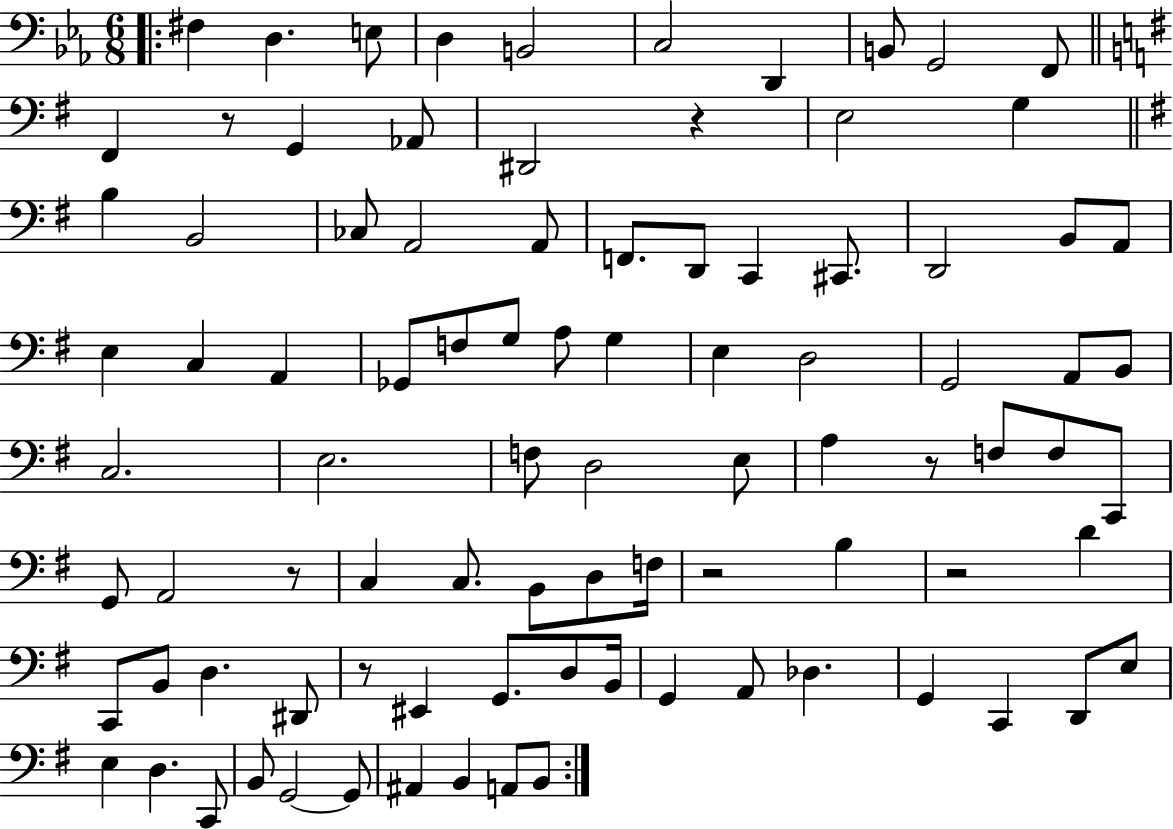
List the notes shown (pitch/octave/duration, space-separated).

F#3/q D3/q. E3/e D3/q B2/h C3/h D2/q B2/e G2/h F2/e F#2/q R/e G2/q Ab2/e D#2/h R/q E3/h G3/q B3/q B2/h Cb3/e A2/h A2/e F2/e. D2/e C2/q C#2/e. D2/h B2/e A2/e E3/q C3/q A2/q Gb2/e F3/e G3/e A3/e G3/q E3/q D3/h G2/h A2/e B2/e C3/h. E3/h. F3/e D3/h E3/e A3/q R/e F3/e F3/e C2/e G2/e A2/h R/e C3/q C3/e. B2/e D3/e F3/s R/h B3/q R/h D4/q C2/e B2/e D3/q. D#2/e R/e E#2/q G2/e. D3/e B2/s G2/q A2/e Db3/q. G2/q C2/q D2/e E3/e E3/q D3/q. C2/e B2/e G2/h G2/e A#2/q B2/q A2/e B2/e